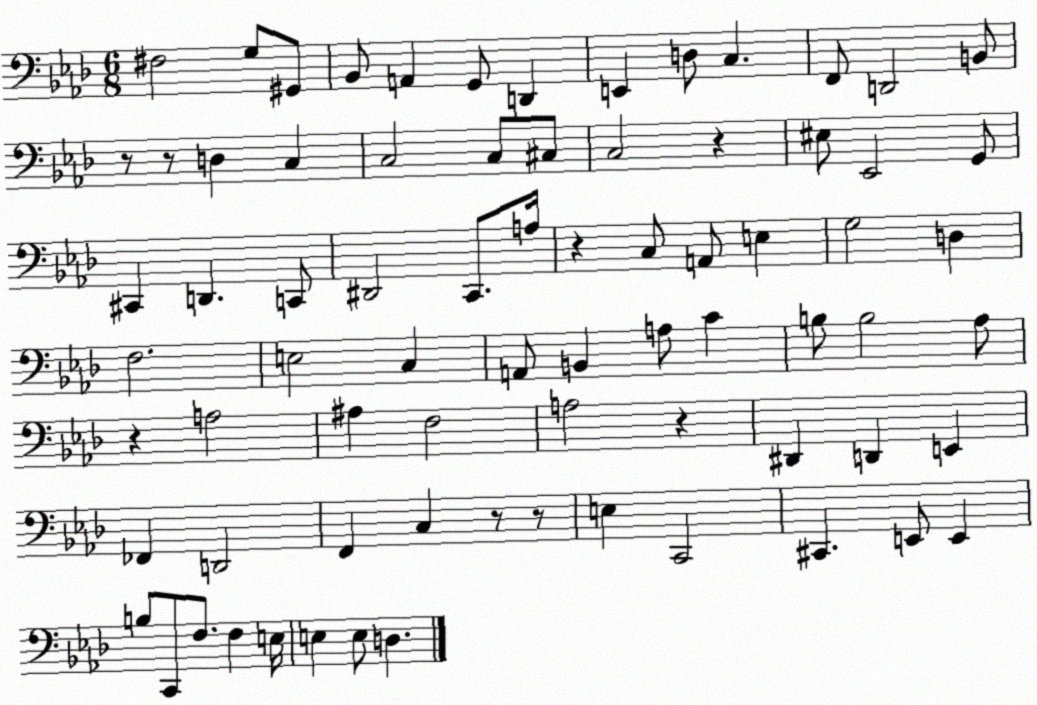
X:1
T:
M:6/8
L:1/8
K:Ab clef=bass
^F,4 G, ^G,, | B,, =A,,2 G,, =D,,2 | =E,,2 =D, C,3 | F,, =D,,4 =B,, |
z z =D,2 C,2 | C,4 C, ^C, | C,4 z2 | ^E, _E,,4 G,, |
^C,,2 =D,,3 =C,, | ^D,,4 C,,3/2 =A,/2 | z2 C, =A,, =E,2 | G,4 =D,2 |
F,6 | =E,4 C,2 | =A,, =B,,2 =A, C2 | =B, =B,4 A, |
z2 =A,4 | ^A,2 F,4 | =A,4 z2 | ^D,,2 =D,,2 =E,,2 |
_F,,2 =D,,4 | F,,2 C,2 z z | =E,2 C,,4 | ^C,,3 =E,, =E,,2 |
=B, C,, F,3/2 F,2 =E,/2 | =E,2 =E, =D,3 |]